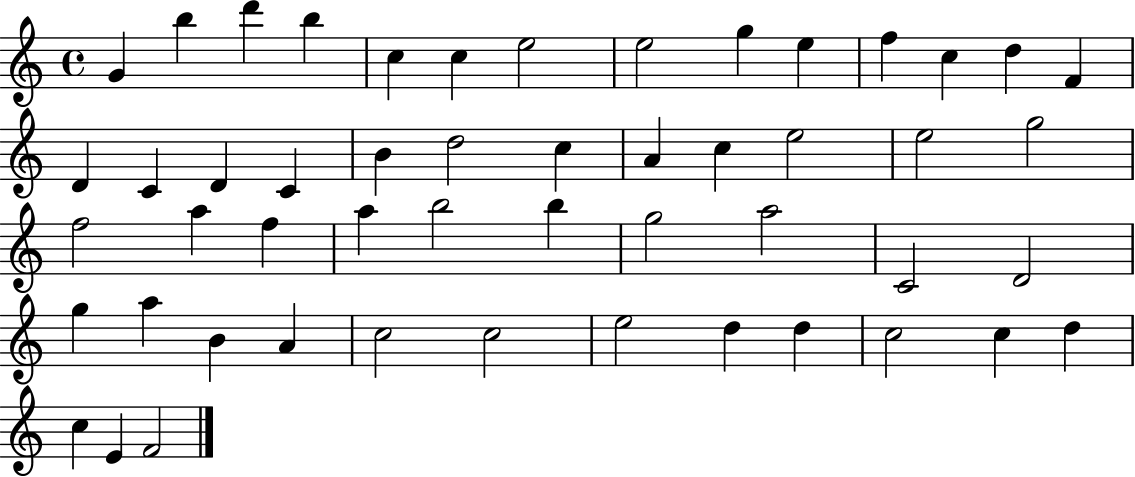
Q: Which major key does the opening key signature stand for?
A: C major